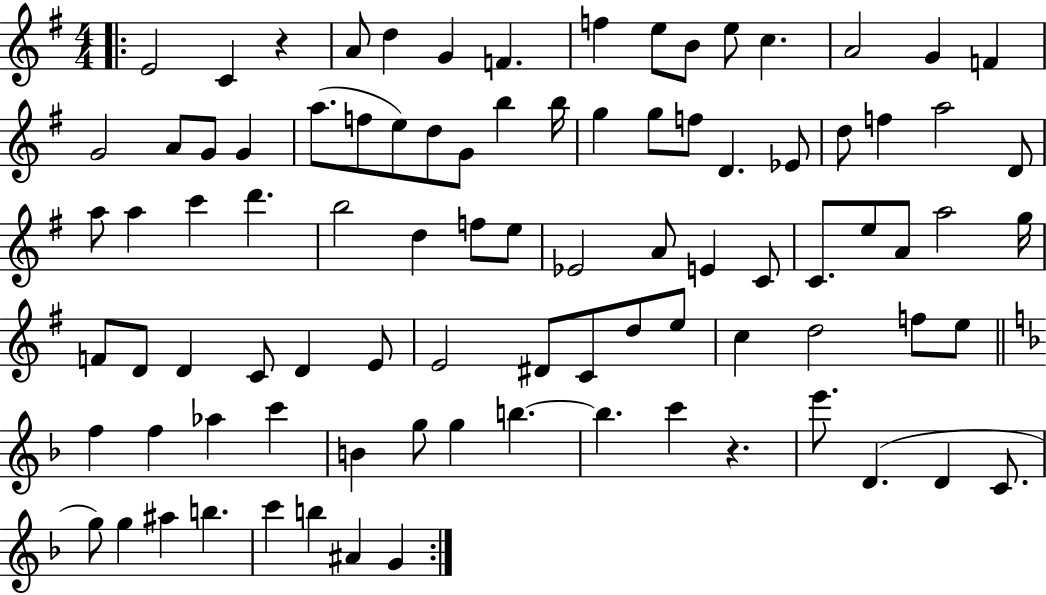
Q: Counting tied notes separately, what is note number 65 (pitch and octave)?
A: F5